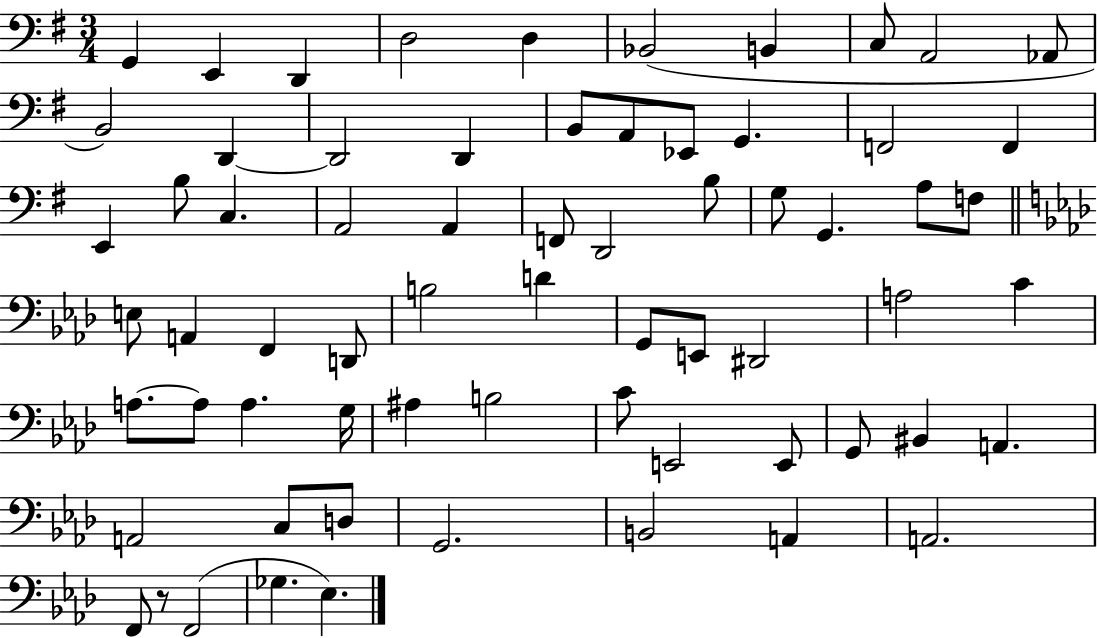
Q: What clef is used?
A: bass